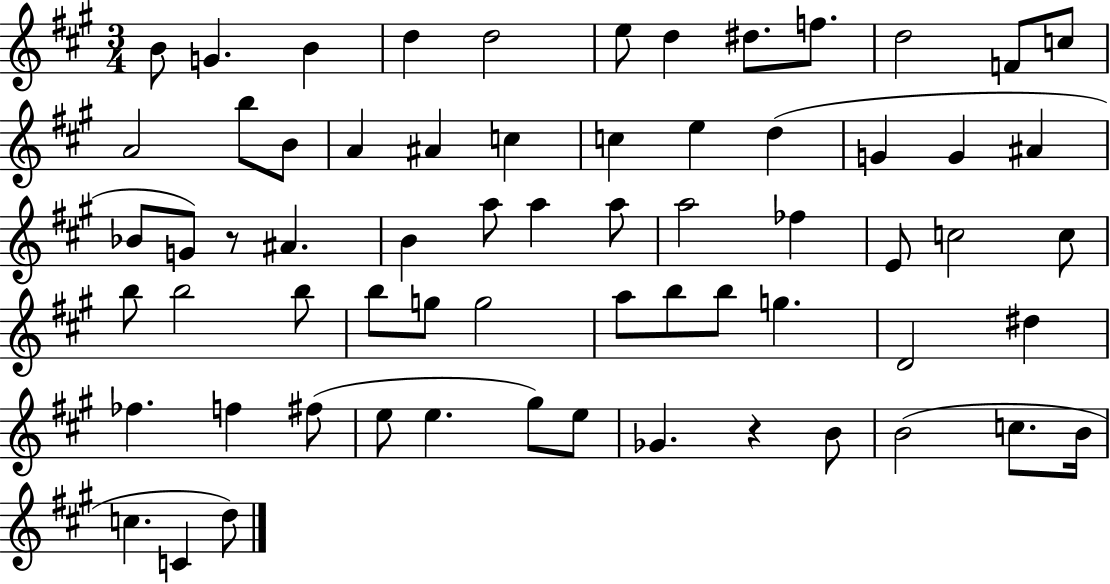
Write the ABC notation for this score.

X:1
T:
M:3/4
L:1/8
K:A
B =G3 B2 | d2 d4 | e d2 ^d3/2 =f3/2 | d4 =F =c |
A4 b B | A2 ^A2 =c2 | =c2 e2 (d2 | =G2 =G2 ^A2 |
_B =G) z ^A3 | B2 a a2 a | a4 _f2 | E =c4 =c |
b b4 b | b =g =g4 | a b b =g3 | D4 ^d2 |
_f3 =f2 (^f | e e3 g) e | _G3 z2 B | (B4 =c3/2 B/2 |
=c3 =C2 d) |]